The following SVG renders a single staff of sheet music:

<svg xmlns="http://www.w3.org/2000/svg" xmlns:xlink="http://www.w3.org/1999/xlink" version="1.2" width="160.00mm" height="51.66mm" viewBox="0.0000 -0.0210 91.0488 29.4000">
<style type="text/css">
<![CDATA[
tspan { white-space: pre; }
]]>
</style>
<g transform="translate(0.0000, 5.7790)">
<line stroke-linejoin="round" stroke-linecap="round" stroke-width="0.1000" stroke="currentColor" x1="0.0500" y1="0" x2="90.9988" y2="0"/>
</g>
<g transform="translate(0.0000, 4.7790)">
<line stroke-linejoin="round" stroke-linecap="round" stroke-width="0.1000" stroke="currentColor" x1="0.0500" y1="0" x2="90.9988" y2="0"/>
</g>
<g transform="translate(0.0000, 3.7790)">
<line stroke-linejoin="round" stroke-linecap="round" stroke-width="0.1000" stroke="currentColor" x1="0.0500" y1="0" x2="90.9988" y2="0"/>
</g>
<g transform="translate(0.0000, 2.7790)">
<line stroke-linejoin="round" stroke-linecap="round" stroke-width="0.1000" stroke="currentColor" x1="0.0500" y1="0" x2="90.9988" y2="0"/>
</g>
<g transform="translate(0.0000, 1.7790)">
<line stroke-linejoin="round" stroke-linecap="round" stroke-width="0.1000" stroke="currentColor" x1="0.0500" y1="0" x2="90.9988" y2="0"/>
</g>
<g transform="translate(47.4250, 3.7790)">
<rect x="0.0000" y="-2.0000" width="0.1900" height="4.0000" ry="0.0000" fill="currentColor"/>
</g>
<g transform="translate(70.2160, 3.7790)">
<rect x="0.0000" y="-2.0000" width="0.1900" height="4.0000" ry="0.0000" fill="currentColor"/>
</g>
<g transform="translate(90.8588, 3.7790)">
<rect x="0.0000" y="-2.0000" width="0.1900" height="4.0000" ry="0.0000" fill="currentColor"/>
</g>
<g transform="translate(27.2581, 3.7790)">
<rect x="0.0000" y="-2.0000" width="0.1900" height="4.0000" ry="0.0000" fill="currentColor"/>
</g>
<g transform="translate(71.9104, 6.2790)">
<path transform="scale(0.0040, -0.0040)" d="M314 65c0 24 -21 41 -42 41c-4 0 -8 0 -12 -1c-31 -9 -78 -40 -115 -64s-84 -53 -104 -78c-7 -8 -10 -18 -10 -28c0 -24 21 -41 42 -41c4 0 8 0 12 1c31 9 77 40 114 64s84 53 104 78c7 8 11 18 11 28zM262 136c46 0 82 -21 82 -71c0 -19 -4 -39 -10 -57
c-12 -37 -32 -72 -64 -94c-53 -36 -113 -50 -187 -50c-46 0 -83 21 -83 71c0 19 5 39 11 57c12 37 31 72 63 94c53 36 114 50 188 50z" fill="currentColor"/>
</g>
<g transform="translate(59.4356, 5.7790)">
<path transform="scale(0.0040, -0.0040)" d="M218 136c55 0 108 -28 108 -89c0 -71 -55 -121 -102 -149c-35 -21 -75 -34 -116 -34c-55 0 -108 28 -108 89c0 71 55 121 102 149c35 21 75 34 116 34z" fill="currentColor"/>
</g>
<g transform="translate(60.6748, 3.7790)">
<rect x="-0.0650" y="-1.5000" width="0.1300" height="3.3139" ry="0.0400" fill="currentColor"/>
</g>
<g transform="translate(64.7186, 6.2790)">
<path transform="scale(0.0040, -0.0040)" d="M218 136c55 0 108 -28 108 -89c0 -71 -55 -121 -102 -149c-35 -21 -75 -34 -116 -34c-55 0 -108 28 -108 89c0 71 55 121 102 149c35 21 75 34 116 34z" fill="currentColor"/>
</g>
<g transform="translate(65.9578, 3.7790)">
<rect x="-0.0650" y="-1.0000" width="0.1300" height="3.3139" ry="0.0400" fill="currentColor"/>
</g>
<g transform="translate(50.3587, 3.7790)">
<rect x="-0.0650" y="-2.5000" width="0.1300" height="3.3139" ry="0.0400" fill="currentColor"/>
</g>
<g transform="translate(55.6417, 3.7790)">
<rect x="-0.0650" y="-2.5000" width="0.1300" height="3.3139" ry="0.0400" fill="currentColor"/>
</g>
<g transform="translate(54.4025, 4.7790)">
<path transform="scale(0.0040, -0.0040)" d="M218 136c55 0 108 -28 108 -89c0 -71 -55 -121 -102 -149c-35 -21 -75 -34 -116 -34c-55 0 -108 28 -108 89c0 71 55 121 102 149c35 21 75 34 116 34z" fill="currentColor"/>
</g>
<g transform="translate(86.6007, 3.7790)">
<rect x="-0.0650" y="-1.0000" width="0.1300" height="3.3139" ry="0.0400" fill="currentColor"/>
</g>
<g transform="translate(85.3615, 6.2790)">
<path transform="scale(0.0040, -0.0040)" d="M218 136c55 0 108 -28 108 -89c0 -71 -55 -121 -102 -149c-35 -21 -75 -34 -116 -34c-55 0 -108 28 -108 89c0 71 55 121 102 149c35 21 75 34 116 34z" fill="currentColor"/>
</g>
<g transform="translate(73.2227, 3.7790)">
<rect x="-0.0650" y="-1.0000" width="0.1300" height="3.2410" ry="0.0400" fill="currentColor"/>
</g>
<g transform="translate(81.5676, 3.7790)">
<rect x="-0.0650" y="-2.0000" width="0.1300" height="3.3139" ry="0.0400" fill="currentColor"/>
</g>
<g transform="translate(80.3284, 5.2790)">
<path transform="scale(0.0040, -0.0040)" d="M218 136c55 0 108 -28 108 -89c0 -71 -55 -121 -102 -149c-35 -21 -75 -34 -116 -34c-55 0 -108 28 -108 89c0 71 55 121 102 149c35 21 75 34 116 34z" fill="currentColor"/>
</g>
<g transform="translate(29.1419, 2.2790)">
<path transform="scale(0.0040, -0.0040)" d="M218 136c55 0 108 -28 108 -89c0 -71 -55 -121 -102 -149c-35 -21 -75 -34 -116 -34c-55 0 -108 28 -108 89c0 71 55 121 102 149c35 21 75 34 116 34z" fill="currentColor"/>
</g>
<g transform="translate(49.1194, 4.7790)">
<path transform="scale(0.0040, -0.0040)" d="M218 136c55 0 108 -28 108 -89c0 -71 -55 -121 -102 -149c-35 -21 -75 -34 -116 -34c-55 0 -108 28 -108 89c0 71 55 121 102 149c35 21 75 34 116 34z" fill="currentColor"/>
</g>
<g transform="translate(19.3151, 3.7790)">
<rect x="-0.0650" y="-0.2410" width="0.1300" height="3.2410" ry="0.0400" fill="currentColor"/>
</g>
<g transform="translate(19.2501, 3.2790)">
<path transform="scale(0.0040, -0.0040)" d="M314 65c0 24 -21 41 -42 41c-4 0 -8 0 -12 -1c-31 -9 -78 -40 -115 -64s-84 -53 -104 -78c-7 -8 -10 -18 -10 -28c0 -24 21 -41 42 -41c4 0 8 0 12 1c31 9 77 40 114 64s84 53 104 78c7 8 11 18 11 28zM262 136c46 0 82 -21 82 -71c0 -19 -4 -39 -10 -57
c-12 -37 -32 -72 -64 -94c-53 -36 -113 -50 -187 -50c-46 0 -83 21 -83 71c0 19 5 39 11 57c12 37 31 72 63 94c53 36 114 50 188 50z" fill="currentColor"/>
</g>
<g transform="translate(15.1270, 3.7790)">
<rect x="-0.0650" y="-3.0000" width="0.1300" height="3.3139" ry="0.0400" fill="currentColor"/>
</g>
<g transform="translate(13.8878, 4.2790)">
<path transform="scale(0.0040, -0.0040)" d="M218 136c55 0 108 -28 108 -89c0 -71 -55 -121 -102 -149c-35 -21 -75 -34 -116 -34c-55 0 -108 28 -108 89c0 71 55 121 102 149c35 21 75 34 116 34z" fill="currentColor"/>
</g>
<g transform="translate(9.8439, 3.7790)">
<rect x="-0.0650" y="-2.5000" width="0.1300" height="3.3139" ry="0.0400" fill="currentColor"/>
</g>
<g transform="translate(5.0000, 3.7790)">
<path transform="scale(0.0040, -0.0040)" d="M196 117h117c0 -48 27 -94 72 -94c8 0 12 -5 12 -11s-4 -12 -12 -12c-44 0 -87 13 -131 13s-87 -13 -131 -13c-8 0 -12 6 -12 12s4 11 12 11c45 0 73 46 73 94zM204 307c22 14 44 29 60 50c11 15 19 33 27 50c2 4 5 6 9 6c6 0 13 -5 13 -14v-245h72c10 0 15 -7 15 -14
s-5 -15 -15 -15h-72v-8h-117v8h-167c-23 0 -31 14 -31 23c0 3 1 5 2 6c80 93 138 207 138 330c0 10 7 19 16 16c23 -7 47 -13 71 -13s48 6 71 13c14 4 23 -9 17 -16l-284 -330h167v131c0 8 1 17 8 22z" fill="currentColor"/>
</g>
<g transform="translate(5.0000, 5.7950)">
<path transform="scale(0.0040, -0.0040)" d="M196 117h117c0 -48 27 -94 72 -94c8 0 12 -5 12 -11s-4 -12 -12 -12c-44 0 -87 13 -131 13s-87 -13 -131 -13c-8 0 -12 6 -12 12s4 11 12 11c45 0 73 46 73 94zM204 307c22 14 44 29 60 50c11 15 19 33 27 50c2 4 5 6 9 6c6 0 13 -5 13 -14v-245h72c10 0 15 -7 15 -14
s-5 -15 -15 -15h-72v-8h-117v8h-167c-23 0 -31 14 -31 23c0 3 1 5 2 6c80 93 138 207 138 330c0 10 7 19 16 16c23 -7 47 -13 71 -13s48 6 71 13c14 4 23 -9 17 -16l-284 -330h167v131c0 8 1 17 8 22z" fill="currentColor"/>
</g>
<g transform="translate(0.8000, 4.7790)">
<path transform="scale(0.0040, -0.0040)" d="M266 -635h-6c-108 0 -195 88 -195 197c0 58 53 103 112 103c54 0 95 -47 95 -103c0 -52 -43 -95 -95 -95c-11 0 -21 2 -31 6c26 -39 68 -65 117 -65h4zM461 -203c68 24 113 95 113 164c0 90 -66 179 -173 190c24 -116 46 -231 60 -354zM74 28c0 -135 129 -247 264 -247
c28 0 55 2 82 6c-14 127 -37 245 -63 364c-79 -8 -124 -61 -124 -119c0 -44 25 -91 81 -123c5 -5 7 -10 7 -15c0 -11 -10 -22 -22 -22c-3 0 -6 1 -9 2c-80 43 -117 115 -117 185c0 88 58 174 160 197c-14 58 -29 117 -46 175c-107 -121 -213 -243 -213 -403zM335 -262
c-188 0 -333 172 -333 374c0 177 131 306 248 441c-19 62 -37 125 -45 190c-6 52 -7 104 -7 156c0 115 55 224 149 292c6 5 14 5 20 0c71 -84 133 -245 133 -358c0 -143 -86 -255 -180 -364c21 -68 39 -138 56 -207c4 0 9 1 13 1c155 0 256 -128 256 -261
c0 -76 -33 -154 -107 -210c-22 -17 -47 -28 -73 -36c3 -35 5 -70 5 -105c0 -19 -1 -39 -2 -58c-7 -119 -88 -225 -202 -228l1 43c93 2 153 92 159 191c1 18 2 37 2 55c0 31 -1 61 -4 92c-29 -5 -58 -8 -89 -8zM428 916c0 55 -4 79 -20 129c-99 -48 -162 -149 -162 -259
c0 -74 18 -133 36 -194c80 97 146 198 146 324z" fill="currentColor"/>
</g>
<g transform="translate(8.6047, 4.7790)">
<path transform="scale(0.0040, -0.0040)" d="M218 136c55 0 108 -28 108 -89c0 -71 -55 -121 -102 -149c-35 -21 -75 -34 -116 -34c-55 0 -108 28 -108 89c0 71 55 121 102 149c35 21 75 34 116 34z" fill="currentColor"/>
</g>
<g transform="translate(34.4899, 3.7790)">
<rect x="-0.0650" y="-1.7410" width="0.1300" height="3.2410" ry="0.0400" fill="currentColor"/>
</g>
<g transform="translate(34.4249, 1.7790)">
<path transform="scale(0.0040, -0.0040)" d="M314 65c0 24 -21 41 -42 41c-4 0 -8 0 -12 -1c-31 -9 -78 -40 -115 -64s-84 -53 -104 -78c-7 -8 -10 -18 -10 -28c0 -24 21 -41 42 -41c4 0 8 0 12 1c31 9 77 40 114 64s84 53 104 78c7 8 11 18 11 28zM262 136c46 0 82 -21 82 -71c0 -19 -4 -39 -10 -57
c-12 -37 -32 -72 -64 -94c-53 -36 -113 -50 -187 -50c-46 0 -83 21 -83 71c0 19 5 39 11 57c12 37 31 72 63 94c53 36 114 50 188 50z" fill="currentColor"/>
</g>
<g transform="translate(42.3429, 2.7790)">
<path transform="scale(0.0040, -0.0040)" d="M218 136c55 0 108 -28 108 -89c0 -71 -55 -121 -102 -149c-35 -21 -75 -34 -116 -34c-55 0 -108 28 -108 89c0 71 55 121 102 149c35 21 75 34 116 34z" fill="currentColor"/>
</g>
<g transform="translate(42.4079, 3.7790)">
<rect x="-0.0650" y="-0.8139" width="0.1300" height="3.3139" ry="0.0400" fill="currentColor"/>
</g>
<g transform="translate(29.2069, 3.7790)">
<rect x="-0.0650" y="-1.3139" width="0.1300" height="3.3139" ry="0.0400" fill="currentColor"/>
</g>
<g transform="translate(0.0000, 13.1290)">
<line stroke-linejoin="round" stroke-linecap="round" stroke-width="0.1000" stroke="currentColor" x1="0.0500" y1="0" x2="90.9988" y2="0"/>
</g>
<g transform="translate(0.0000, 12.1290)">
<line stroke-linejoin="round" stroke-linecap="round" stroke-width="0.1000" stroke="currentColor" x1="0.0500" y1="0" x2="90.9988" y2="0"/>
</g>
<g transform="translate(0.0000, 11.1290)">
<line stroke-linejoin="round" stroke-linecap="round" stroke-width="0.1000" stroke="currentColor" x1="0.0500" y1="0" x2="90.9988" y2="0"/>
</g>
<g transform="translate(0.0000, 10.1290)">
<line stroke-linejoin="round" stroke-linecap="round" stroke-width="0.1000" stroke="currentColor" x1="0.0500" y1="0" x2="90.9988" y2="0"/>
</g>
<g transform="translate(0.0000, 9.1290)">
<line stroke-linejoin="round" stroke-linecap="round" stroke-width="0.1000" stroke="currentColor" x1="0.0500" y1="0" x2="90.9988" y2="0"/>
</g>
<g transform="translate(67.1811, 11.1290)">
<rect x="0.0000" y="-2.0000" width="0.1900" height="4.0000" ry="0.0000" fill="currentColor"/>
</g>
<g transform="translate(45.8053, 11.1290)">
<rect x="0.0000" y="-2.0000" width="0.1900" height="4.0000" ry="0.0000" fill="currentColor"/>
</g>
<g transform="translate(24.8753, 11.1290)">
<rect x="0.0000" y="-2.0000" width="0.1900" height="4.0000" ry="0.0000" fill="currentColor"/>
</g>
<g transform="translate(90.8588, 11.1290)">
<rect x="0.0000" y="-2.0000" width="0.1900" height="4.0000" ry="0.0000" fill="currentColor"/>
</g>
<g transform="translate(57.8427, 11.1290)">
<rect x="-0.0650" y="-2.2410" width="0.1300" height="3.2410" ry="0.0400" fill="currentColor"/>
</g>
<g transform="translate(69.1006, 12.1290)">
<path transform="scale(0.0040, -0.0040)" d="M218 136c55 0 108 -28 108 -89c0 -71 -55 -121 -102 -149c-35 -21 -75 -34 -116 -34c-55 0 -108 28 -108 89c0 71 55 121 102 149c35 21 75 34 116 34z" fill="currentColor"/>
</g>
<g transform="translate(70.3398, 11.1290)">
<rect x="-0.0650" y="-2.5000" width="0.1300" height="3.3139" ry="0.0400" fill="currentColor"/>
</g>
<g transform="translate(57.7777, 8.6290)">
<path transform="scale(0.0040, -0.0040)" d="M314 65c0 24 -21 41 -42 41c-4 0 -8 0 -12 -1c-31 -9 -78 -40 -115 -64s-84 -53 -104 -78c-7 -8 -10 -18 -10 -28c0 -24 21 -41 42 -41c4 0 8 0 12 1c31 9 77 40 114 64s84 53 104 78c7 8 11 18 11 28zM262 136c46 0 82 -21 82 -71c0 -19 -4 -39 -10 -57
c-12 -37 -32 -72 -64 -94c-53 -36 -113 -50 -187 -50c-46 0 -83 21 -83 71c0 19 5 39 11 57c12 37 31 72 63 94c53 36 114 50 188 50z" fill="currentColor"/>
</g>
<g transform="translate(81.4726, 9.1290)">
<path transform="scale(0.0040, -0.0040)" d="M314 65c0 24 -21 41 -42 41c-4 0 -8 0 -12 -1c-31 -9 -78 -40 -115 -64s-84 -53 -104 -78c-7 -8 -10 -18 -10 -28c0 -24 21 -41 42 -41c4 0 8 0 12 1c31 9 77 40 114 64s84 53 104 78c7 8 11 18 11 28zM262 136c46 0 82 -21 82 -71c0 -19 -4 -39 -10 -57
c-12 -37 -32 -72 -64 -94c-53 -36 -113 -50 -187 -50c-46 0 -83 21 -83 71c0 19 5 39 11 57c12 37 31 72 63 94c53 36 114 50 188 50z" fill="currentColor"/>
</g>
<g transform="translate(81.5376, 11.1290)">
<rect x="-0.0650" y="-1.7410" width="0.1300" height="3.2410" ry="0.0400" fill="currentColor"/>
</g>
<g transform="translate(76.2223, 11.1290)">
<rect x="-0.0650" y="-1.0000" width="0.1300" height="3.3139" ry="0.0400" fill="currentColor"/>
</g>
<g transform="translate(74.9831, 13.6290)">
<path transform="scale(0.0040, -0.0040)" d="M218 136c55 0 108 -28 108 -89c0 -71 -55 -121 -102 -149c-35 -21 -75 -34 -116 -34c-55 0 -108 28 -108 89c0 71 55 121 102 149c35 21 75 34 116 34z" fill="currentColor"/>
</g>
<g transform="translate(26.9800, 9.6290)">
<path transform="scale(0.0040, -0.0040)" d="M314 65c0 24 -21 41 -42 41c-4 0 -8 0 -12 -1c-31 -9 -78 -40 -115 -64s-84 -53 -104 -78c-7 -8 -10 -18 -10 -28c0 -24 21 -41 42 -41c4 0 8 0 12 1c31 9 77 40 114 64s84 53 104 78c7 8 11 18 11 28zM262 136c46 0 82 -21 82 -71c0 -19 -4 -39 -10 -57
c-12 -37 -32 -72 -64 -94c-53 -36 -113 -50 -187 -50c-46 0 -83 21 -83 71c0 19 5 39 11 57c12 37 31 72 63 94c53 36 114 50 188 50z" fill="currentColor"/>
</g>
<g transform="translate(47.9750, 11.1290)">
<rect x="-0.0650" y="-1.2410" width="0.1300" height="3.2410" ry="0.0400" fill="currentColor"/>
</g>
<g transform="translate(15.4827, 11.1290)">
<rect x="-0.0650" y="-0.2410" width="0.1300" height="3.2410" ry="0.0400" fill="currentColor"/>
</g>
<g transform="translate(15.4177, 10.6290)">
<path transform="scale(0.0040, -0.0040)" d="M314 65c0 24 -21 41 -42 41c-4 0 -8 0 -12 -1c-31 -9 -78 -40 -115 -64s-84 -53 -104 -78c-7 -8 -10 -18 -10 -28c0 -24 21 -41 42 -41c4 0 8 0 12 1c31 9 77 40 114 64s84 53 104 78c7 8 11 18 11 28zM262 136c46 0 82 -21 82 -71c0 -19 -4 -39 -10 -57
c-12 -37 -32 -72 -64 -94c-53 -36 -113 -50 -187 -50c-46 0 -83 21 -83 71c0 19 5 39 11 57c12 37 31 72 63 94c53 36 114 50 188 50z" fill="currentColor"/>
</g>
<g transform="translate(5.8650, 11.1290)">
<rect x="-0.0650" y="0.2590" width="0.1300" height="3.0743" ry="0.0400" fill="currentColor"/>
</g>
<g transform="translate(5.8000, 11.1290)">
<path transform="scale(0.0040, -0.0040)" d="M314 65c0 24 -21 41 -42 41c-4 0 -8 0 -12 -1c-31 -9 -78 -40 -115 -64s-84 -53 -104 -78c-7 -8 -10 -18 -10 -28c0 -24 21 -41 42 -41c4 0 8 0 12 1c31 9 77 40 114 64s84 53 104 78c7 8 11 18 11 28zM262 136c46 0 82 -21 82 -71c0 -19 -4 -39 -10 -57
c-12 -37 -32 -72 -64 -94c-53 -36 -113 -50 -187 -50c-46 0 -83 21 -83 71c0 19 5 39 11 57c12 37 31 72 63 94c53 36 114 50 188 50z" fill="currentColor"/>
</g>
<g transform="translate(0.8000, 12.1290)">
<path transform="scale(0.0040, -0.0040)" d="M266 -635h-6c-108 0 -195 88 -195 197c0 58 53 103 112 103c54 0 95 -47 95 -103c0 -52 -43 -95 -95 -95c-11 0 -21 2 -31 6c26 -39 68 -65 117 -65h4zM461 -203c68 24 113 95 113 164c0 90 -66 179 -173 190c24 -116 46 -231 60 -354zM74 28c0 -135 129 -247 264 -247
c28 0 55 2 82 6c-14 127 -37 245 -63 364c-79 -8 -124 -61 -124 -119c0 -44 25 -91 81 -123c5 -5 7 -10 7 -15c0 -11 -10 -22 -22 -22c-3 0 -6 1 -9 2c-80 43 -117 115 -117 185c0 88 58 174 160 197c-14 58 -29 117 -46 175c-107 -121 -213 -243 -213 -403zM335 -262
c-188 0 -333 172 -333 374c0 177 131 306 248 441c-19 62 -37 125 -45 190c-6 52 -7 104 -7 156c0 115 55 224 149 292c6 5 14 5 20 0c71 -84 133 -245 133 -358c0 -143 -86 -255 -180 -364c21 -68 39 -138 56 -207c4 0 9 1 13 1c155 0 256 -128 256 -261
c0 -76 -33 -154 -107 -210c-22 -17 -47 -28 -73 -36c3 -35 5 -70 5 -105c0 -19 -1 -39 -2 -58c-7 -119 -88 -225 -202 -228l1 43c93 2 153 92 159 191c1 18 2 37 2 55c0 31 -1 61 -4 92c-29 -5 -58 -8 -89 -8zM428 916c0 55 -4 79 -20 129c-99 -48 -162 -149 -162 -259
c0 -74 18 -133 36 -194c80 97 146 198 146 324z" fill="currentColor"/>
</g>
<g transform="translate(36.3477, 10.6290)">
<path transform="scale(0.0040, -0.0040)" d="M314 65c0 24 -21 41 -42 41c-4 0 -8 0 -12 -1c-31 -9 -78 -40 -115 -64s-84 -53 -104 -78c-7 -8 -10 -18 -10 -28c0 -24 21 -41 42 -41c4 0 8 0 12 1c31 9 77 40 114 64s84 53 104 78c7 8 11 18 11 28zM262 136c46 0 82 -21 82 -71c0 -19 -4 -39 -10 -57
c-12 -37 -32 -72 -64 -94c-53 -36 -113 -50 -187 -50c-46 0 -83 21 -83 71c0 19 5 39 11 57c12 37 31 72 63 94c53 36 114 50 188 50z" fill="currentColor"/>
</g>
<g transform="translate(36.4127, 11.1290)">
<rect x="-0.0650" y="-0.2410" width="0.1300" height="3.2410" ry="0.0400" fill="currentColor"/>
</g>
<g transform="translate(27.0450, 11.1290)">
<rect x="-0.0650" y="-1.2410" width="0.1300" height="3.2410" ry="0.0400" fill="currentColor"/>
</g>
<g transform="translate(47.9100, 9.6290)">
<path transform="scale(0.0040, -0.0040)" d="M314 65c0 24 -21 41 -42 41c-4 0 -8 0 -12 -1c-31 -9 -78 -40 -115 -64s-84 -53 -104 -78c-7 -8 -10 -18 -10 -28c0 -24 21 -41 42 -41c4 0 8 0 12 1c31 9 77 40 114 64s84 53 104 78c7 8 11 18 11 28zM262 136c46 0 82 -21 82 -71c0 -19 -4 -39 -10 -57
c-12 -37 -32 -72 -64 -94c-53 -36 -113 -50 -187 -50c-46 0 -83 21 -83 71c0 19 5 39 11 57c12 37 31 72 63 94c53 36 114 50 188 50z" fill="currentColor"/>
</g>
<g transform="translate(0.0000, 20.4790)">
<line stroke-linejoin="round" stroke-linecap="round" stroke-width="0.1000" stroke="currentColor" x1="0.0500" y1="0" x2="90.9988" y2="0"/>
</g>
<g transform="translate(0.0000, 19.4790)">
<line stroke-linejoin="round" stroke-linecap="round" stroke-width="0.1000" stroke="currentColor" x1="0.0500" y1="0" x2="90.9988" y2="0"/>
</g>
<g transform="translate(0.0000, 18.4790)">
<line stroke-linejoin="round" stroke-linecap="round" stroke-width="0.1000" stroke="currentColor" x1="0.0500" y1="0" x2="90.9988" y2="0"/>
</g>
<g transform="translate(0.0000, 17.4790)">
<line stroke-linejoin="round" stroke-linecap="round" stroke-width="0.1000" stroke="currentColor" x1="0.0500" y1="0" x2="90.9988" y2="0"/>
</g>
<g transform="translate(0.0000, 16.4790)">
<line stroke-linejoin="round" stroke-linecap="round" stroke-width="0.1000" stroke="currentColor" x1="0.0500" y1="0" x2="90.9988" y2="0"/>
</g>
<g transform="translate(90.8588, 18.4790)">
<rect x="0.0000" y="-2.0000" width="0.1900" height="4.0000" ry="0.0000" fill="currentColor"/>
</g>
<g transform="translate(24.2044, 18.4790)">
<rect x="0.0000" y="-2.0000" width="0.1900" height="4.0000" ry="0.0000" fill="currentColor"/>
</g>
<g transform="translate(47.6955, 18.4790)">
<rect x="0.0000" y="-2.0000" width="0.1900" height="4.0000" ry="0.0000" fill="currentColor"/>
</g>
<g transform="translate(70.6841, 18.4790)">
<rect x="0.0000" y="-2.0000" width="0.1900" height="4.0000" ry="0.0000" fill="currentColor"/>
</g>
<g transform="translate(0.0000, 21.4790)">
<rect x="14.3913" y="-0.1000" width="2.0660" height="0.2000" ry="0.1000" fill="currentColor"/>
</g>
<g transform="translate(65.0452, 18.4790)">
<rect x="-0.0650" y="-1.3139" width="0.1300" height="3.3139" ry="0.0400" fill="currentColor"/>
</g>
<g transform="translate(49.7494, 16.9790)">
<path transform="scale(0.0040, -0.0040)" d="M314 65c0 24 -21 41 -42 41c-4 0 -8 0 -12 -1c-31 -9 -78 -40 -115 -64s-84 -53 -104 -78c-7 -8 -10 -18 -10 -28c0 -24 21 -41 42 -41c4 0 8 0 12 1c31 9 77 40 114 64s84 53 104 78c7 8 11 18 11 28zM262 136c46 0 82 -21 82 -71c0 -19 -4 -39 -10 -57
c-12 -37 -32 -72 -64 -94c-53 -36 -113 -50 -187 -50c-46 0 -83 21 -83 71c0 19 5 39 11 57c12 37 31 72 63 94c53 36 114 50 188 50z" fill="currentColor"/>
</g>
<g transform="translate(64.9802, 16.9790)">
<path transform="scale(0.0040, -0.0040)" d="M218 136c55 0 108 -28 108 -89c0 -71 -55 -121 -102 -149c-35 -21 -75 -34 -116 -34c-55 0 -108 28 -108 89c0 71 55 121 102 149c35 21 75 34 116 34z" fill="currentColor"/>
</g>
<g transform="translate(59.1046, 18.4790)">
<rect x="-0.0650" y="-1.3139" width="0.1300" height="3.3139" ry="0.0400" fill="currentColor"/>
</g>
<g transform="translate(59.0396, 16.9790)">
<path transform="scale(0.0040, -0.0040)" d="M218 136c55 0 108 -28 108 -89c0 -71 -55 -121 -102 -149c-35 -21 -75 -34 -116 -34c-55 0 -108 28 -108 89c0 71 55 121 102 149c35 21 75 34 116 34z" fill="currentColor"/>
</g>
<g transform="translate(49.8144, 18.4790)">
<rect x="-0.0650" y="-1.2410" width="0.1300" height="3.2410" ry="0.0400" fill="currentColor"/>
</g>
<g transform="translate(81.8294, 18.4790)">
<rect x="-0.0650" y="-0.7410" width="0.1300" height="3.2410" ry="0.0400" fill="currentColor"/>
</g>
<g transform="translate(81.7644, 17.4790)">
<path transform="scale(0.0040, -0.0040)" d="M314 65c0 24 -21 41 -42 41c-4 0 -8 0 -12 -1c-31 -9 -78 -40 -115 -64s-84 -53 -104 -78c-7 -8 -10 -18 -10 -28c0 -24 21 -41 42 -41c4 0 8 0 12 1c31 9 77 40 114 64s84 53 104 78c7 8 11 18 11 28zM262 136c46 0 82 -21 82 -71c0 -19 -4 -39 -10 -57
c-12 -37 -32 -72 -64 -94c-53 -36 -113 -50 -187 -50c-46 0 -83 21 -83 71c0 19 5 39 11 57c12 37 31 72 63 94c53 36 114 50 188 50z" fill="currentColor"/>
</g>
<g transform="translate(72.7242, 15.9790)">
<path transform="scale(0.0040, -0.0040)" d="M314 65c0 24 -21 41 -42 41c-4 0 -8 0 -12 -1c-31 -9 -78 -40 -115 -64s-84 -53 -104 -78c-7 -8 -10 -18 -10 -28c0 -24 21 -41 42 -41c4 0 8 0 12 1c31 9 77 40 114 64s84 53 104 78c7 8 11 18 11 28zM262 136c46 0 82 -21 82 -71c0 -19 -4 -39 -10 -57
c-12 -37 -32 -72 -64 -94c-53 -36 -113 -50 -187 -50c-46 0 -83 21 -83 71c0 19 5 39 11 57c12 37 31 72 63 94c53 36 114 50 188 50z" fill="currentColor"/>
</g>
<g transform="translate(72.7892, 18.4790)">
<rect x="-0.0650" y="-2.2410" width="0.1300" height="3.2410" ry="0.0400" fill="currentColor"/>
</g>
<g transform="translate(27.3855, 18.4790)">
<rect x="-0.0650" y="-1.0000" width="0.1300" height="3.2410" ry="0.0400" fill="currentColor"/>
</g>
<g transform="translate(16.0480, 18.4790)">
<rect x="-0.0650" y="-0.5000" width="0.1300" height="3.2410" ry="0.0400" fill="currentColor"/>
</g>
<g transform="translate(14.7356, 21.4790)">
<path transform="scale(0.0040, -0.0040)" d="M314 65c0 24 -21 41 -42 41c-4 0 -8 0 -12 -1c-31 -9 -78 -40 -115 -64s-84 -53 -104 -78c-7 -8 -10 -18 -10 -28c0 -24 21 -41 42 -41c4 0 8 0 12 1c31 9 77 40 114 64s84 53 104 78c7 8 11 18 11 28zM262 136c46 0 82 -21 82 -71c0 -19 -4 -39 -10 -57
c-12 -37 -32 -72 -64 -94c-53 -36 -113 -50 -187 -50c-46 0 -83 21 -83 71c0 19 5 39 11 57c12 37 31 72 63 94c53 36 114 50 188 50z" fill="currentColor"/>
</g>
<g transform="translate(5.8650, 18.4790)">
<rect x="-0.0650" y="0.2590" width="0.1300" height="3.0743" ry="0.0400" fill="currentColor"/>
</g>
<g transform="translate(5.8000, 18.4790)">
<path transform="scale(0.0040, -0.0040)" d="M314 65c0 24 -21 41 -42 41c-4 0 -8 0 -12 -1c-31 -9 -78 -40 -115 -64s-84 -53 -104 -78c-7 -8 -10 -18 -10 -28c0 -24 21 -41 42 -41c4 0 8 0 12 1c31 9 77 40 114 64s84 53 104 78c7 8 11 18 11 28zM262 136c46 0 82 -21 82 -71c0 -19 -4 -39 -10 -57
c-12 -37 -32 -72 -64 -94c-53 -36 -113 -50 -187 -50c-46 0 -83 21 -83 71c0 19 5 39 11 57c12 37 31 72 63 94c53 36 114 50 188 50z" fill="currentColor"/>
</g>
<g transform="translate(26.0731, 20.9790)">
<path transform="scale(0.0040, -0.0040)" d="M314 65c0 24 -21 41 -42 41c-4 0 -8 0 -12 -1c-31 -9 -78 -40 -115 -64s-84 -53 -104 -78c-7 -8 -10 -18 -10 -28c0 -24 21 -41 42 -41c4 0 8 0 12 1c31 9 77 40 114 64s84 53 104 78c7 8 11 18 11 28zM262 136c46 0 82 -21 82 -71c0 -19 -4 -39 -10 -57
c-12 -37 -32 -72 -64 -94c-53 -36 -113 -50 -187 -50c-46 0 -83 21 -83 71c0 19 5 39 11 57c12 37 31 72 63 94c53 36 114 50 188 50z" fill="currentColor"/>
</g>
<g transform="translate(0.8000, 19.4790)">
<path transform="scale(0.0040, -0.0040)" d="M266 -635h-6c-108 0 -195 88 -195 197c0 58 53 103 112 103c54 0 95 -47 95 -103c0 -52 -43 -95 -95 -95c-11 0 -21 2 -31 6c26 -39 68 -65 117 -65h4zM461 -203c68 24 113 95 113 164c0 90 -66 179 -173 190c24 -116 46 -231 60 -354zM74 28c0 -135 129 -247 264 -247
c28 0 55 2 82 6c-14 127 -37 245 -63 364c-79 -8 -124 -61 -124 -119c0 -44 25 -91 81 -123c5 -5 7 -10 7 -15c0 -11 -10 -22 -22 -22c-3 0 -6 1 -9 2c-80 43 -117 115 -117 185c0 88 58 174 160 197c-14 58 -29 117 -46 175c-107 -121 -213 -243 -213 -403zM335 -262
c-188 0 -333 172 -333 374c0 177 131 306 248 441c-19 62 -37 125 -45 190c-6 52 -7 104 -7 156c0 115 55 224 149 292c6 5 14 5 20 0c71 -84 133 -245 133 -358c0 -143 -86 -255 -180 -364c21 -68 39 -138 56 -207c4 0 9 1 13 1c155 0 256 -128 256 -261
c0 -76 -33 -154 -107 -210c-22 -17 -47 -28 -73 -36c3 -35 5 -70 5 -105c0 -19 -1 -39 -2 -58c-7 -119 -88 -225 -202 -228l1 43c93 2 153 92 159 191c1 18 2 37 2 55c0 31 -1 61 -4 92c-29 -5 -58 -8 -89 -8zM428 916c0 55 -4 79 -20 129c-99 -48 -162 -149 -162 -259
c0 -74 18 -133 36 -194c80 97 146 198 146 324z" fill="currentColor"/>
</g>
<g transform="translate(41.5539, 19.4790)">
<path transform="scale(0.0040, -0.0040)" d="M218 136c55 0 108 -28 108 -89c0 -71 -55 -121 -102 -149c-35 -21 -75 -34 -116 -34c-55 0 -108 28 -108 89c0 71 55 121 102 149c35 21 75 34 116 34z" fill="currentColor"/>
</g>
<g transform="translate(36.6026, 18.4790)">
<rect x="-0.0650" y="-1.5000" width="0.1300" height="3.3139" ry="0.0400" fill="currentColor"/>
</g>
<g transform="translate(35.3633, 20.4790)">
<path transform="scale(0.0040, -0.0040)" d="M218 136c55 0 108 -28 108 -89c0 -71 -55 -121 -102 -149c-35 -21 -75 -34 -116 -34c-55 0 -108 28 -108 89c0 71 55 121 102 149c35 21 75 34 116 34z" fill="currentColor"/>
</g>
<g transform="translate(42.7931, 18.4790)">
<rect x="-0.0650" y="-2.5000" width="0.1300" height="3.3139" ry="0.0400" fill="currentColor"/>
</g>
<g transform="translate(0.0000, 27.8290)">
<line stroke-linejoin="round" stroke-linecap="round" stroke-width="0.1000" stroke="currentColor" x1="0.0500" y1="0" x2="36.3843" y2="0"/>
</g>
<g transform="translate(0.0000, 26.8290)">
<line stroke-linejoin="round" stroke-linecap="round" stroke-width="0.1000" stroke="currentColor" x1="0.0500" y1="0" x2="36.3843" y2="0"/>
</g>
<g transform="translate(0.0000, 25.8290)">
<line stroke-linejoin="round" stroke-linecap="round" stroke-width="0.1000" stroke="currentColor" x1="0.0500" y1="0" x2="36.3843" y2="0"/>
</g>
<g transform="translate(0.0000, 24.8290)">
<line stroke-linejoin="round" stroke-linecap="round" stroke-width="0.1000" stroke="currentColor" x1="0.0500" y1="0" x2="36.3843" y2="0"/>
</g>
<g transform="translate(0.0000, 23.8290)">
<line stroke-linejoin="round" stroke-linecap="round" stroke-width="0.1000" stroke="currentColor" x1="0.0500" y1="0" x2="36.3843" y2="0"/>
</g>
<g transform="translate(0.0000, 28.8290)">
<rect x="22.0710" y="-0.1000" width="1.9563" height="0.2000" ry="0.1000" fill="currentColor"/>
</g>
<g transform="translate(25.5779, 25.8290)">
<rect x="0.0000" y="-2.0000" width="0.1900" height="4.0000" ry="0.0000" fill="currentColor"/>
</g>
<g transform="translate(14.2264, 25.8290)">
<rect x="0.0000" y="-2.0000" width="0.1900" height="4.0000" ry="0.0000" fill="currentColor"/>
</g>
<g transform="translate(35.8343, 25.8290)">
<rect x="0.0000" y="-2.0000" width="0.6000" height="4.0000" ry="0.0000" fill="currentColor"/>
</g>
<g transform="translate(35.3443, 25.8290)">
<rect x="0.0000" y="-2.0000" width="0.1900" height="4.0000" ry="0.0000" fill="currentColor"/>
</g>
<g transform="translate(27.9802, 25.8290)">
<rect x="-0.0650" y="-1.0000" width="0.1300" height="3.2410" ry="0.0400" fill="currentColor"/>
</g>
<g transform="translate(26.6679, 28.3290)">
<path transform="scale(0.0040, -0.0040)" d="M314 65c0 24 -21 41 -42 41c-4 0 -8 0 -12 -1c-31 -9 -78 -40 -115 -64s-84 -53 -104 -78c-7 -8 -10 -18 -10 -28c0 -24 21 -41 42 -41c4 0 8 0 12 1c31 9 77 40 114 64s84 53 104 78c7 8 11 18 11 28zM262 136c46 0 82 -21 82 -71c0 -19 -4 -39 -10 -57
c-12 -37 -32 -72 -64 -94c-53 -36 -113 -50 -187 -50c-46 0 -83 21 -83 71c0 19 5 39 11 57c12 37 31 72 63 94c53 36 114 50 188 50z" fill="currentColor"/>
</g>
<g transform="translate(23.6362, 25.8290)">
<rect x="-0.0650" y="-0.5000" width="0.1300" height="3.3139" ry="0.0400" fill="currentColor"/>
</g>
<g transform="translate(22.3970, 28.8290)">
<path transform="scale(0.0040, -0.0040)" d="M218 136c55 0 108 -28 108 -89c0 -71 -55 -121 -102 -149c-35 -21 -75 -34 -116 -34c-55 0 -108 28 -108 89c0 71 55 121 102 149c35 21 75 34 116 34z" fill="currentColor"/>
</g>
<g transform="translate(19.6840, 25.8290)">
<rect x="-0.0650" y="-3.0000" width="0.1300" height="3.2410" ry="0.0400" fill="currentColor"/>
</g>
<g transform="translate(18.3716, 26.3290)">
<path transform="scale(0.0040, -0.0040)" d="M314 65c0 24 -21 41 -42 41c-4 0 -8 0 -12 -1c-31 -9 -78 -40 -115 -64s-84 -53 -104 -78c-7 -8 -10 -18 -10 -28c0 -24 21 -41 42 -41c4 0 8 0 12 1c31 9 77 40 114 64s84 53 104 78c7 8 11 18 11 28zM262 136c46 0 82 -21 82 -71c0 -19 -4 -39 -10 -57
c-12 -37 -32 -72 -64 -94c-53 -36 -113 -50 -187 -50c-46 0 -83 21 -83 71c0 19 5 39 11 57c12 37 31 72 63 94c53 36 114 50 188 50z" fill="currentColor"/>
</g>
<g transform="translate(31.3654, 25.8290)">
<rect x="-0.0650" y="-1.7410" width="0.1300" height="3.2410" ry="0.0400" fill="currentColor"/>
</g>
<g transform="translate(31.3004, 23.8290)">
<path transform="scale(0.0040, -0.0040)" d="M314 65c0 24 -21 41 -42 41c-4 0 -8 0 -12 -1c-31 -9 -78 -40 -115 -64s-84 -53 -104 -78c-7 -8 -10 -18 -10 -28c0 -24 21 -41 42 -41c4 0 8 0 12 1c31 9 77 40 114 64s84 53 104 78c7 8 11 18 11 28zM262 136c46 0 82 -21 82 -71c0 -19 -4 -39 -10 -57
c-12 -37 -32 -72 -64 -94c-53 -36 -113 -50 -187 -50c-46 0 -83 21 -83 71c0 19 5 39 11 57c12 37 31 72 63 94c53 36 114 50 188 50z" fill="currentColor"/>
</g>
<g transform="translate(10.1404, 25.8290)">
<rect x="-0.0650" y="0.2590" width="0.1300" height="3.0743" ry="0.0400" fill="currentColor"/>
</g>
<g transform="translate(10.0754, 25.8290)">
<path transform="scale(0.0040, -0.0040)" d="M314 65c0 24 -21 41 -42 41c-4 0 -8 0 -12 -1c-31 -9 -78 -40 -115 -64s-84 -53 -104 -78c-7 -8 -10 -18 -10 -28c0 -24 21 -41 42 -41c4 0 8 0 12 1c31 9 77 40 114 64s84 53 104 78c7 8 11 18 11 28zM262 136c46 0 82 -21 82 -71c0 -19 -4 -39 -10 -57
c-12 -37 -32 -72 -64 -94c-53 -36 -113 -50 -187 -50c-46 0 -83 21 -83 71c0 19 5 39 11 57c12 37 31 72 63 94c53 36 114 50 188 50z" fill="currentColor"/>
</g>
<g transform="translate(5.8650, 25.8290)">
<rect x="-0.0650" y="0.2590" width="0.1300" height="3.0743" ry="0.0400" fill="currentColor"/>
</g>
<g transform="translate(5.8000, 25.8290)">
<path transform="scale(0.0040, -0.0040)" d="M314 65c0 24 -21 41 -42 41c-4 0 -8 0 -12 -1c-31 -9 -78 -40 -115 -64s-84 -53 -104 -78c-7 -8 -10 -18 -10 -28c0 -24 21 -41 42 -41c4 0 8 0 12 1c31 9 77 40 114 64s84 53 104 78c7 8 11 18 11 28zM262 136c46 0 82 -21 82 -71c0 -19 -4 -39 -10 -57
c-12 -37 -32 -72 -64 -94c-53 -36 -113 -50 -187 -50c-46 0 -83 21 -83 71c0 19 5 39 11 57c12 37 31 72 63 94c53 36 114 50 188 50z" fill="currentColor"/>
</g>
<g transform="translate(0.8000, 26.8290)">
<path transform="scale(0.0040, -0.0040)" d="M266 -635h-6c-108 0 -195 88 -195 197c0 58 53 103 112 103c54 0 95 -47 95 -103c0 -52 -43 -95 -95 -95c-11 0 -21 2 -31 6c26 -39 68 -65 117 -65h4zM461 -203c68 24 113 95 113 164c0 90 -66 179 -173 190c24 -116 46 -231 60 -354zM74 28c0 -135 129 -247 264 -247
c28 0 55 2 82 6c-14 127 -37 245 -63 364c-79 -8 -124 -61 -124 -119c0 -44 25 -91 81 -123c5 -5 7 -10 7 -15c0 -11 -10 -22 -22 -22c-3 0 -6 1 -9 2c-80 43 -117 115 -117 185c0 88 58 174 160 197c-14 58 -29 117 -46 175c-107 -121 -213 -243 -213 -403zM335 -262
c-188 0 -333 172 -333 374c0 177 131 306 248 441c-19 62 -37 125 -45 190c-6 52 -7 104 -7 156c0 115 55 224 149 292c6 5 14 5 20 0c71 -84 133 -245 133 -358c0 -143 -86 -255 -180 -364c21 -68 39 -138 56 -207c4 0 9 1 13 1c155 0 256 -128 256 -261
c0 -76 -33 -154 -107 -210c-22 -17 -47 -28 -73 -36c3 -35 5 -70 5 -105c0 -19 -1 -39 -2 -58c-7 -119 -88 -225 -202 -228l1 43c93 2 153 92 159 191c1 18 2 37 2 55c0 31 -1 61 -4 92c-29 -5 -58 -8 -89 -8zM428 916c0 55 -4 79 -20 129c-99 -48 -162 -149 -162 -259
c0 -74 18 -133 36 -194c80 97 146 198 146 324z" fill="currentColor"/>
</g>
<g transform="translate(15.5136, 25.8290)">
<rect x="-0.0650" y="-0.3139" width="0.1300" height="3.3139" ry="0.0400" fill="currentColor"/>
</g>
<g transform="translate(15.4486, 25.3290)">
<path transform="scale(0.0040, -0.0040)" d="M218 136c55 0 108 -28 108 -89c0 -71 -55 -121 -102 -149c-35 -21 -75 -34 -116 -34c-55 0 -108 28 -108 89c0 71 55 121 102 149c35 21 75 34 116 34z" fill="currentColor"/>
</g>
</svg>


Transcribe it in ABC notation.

X:1
T:
M:4/4
L:1/8
K:C
G2 A2 c4 | e2 f4 d2 | G2 G2 E2 D2 | D4 F2 D2 |
B4 c4 | e4 c4 | e4 g4 | G2 D2 f4 |
B4 C4 | D4 E2 G2 | e4 e2 e2 | g4 d4 |
B4 B4 | c2 A4 C2 | D4 f4 |]